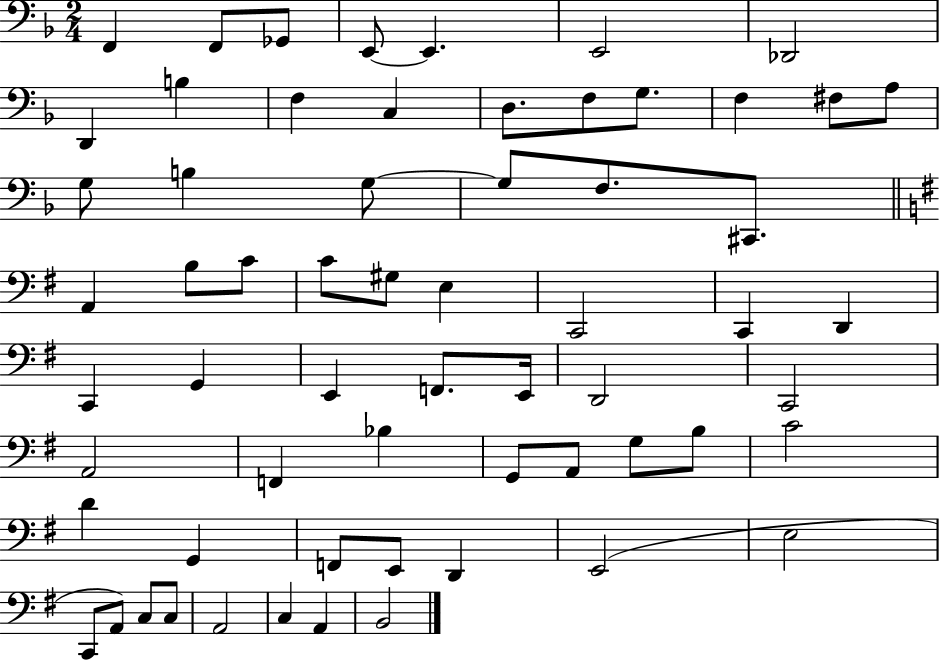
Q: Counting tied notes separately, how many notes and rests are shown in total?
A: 62